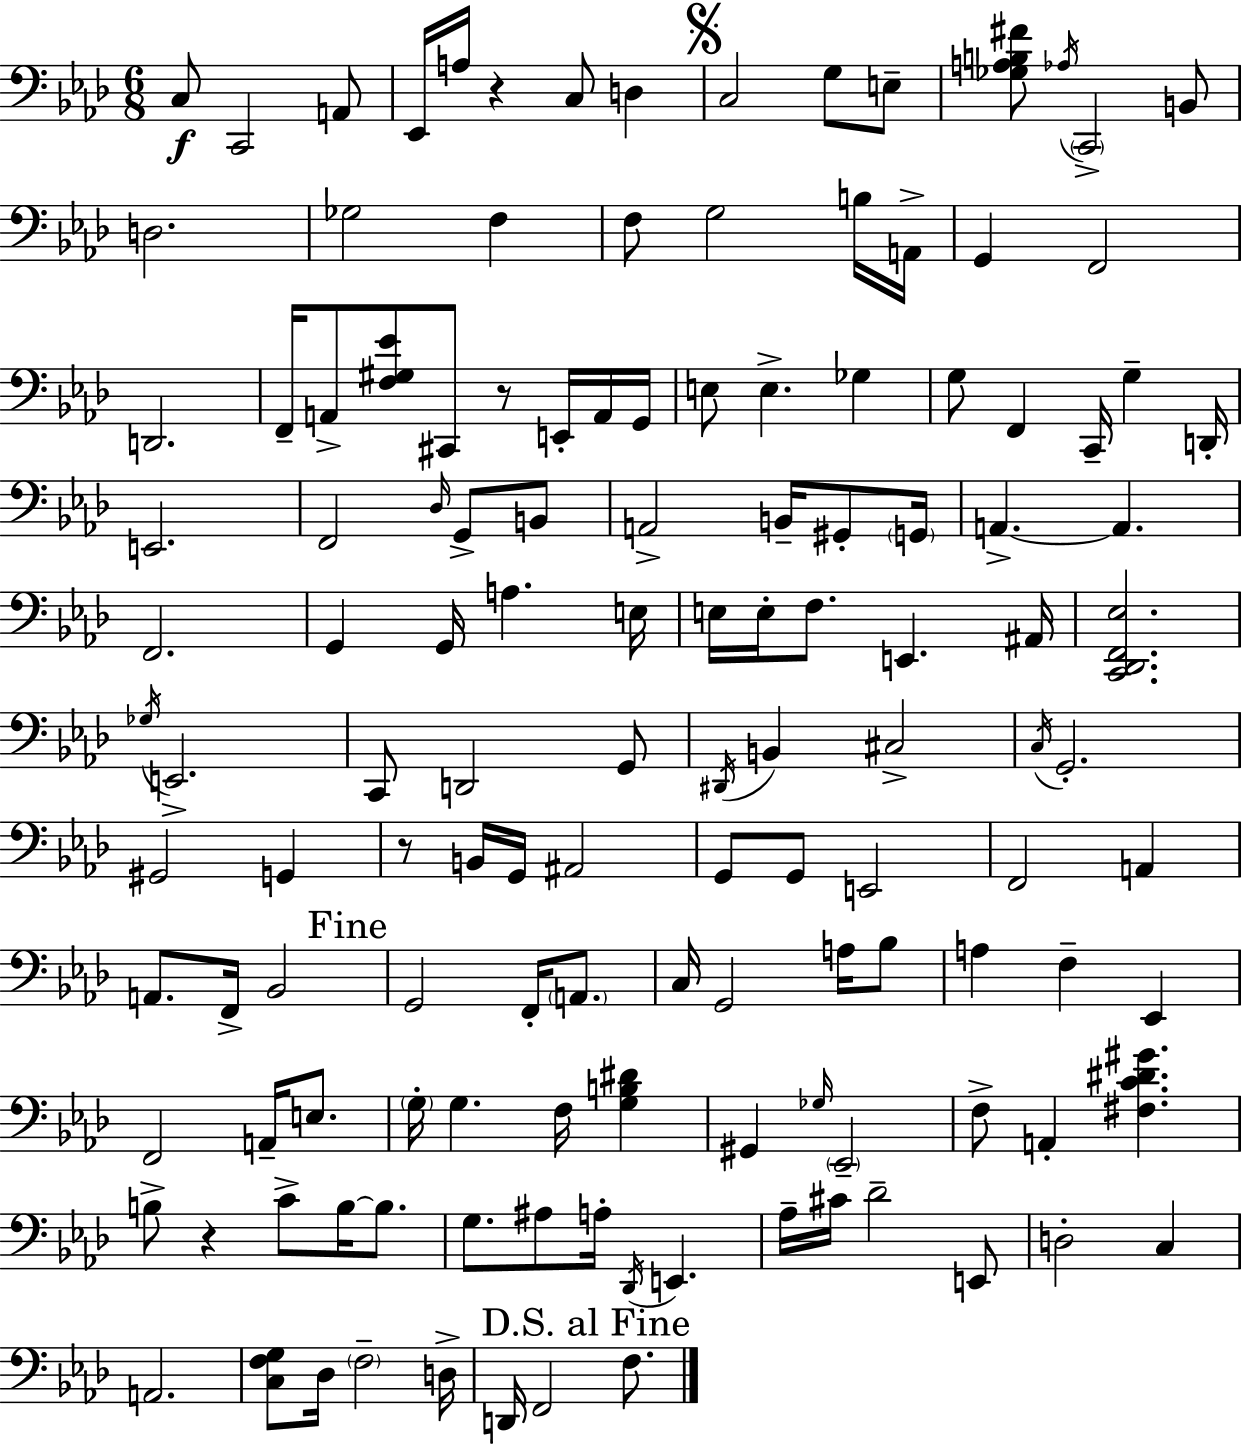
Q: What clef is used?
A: bass